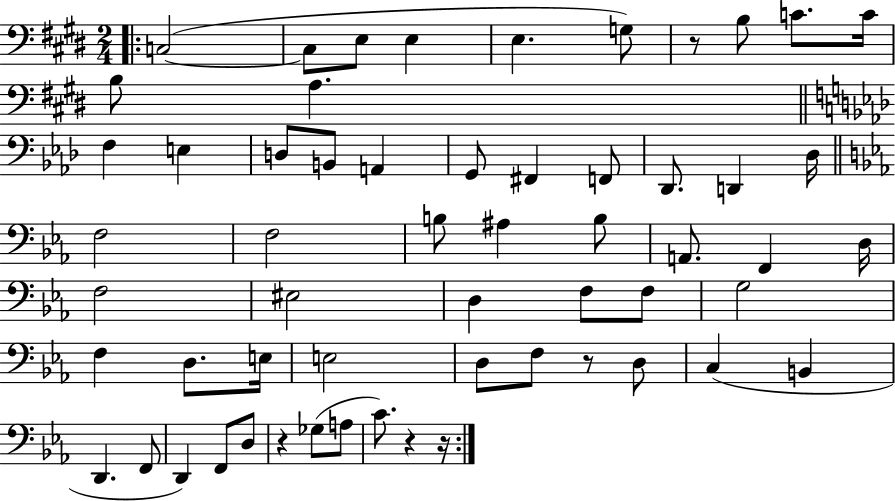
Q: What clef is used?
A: bass